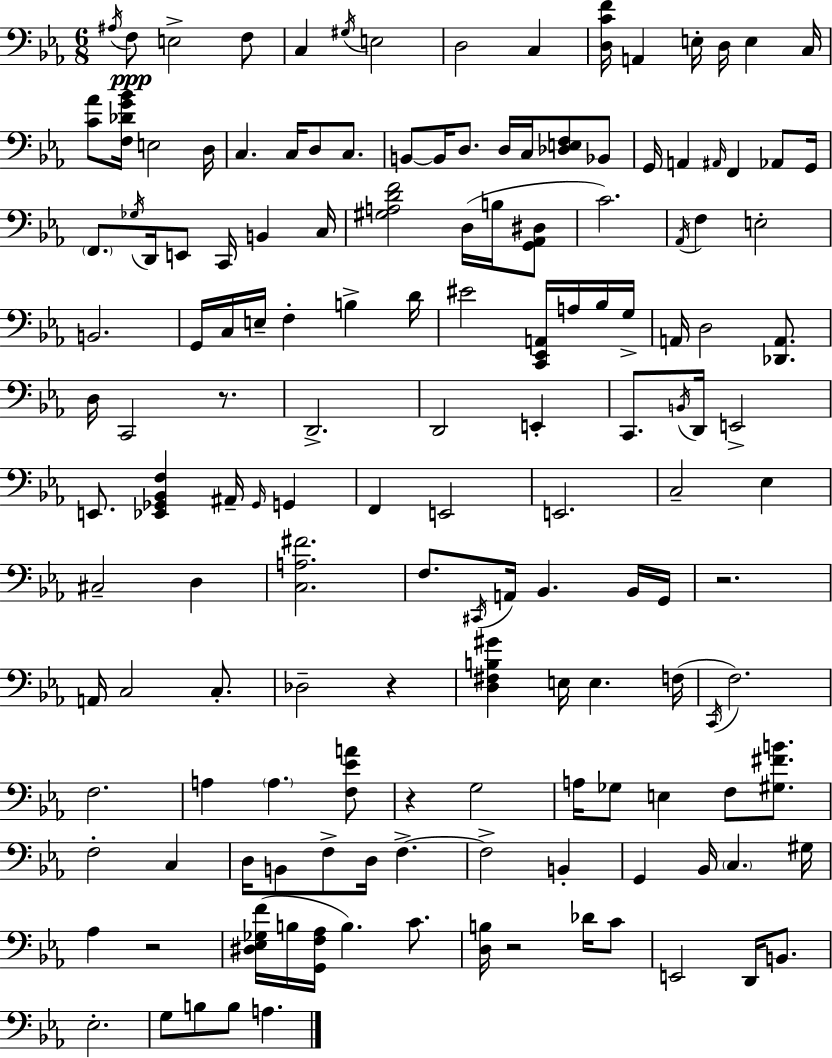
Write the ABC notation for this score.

X:1
T:
M:6/8
L:1/8
K:Eb clef=bass
{/^A,/2} !ppp!F, !accent!=E,4 F, | C,2 {/^G,/2} =E,4 | D,4 C,2 | [D,CF]/2 =A,,2 .=E,/2 D,/2 =E,2 C,/2 |
[CA] [F,_DGB]/2 =E,4 =D,/2 | C,3 C,/2 D, C,3/2 | =B,,- =B,,/2 D,3/2 D,/2 C,/2 [_D,=E,F,] _B,, | G,,/2 =A,,2 {^A,,/2} F,,2 _A,, G,,/2 |
F,,3/2 {/_G,/2} D,,/2 =E,, C,,/2 =B,,2 C,/2 | [^G,=A,DF]4 (D,/2 =B,/2 [=G,,_A,,^D,] | C6) | {/A,,/2} F,2 .=E,4 |
=B,,6 | G,,/2 C,/2 !tenuto!=E,/2 .F,2 !accent!=B,2 D/2 | ^E4 [C,,_E,,=A,,]/2 =A,/2 B,/2 !accent!G,/2 | =A,,/2 D,4 [_D,,=A,,]3/2 |
D,/2 C,,4 z3/2 | !accent!D,,6 | D,,4 .=E,,2 | C,,3/2 {/=B,,/2} D,,/2 !accent!=E,,4 |
=E,,3/2 [_E,,_G,,B,,F,]2 !tenuto!^A,,/2 {_G,,/2} =G,,2 | F,,2 =E,,4 | =E,,6 | !tenuto!C,4 E,2 |
!tenuto!^C,4 D,2 | [C,=A,^F]6 | F,3/2 {/^C,,/2} =A,,/2 B,,3 B,,/2 G,,/2 | z6 |
=A,,/2 C,4 .C,3/2 | !tenuto!_D,4 z2 | [D,^F,=B,^G]2 =E,/2 =E,3 (=F,/2 | {/C,,/2} F,6) |
F,6 | =A,2 =A,3 [F,E=A] | z2 G,4 | =A,/2 _G, =E,2 F, [^G,^F=B]3/2 |
.F,4 C,2 | D,/2 =B,, !accent!F, D,/2 !accent!F,3- | !accent!F,4 .=B,,2 | G,,2 B,,/2 C,3 ^G,/2 |
A,2 z4 | ([^D,E,_G,F]/2 =B,/2 [=G,,F,A,]/2 =B,3) C3/2 | [D,=B,]/2 z4 _D/2 C | =E,,4 D,,/2 =B,,3/2 |
.E,6 | G, =B, =B, =A,3 |]